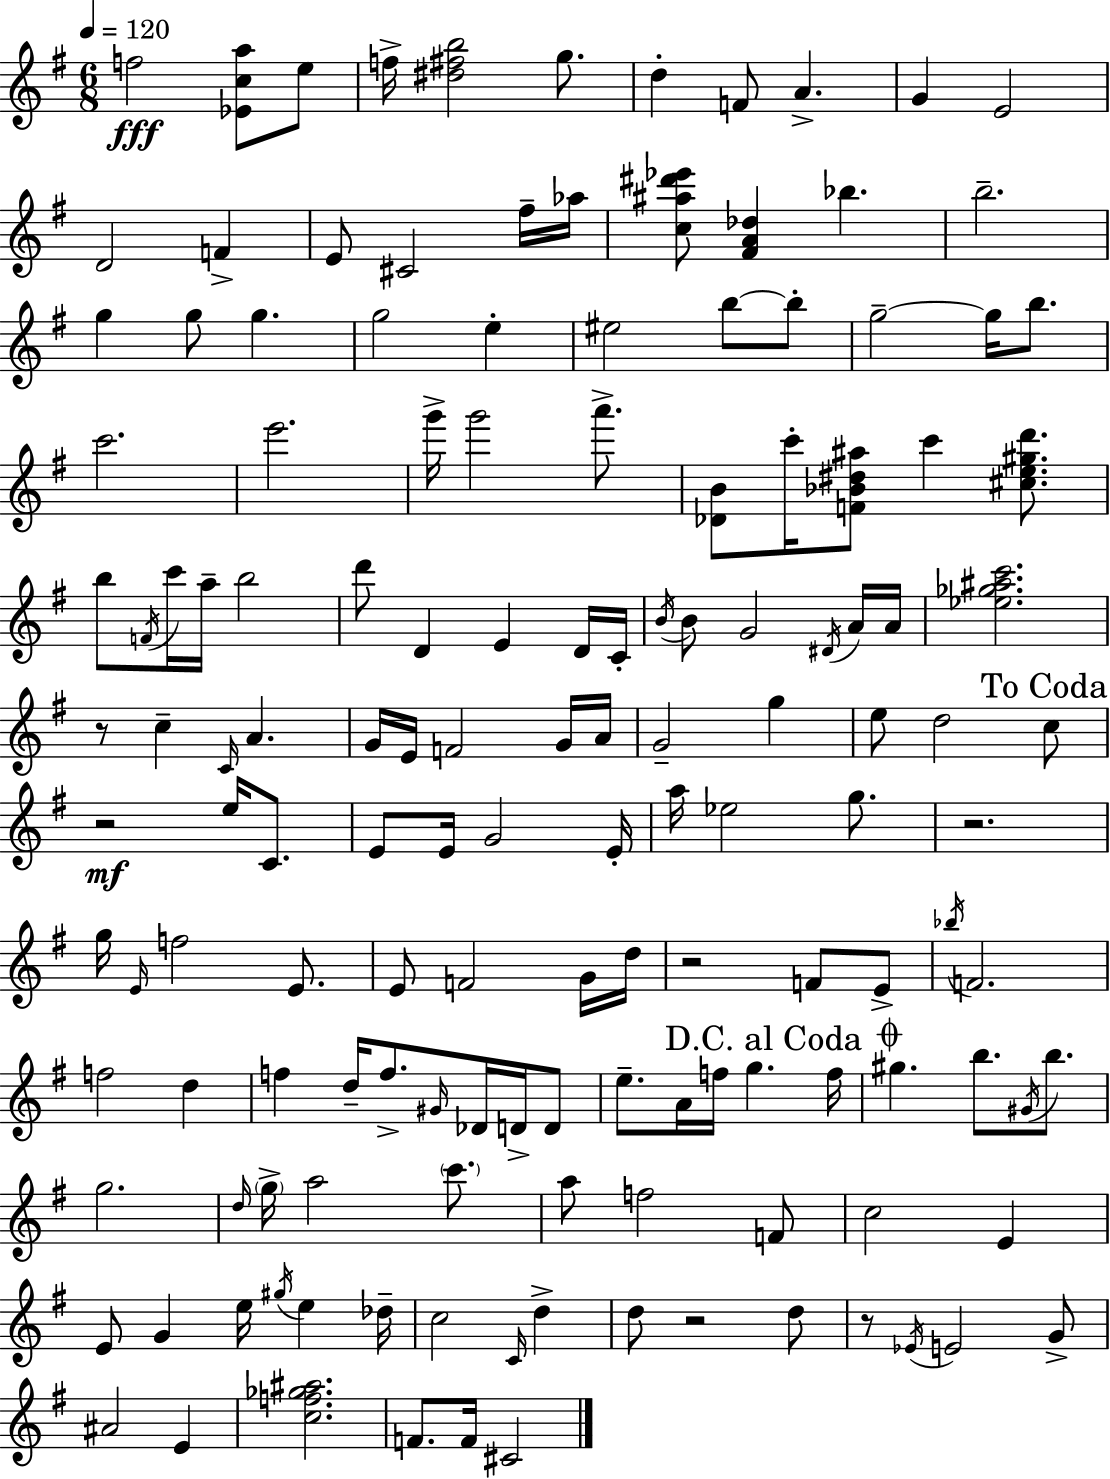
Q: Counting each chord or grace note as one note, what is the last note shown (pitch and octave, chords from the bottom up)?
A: C#4